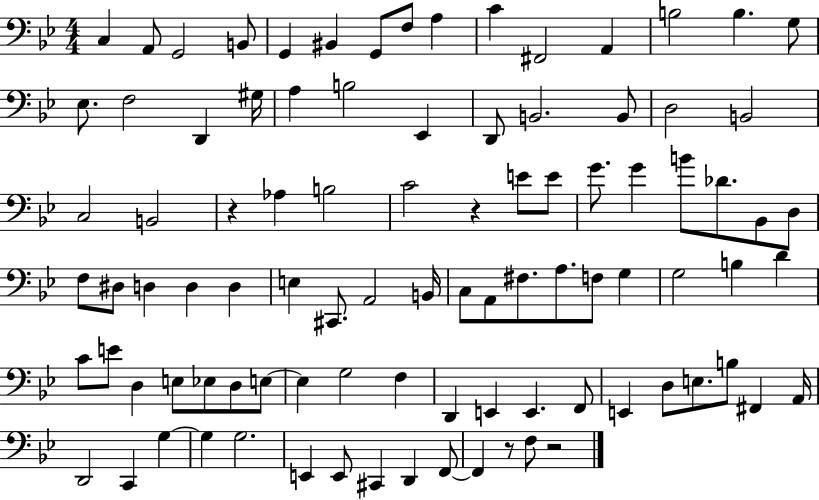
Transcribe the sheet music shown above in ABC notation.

X:1
T:
M:4/4
L:1/8
K:Bb clef=bass
C,2 A,, G,,4 =B,, | G,,2 ^B,,2 G,, F, A,2 | C2 ^F,,4 A,,2 | =B,4 =B,3 G, |
E,3/2 F,4 D,,2 ^G,/2 | A,2 =B,4 E,,2 | D,, =B,,6 =B,, | D,4 =B,,4 |
C,4 =B,,4 | z2 _A,2 =B,4 | C4 z2 =E =E | G3/2 G2 =B _D3/2 _B,, =D, |
F, ^D, =D,2 =D,2 =D,2 | =E,2 ^C,,3/2 A,,4 =B,,/2 | C, A,, ^F,3/2 A,3/2 =F, G,2 | G,4 =B,2 D2 |
C =E D,2 =E, _E, D, =E,- | =E,2 G,4 F,2 | D,,2 =E,,2 =E,,3 F,, | =E,,2 D, =E,3/2 =B, ^F,,2 A,,/2 |
D,,4 C,,2 G,2- | G,2 G,6 | =E,,2 =E,, ^C,,2 D,,2 F,,- | F,,2 z F, z4 |]